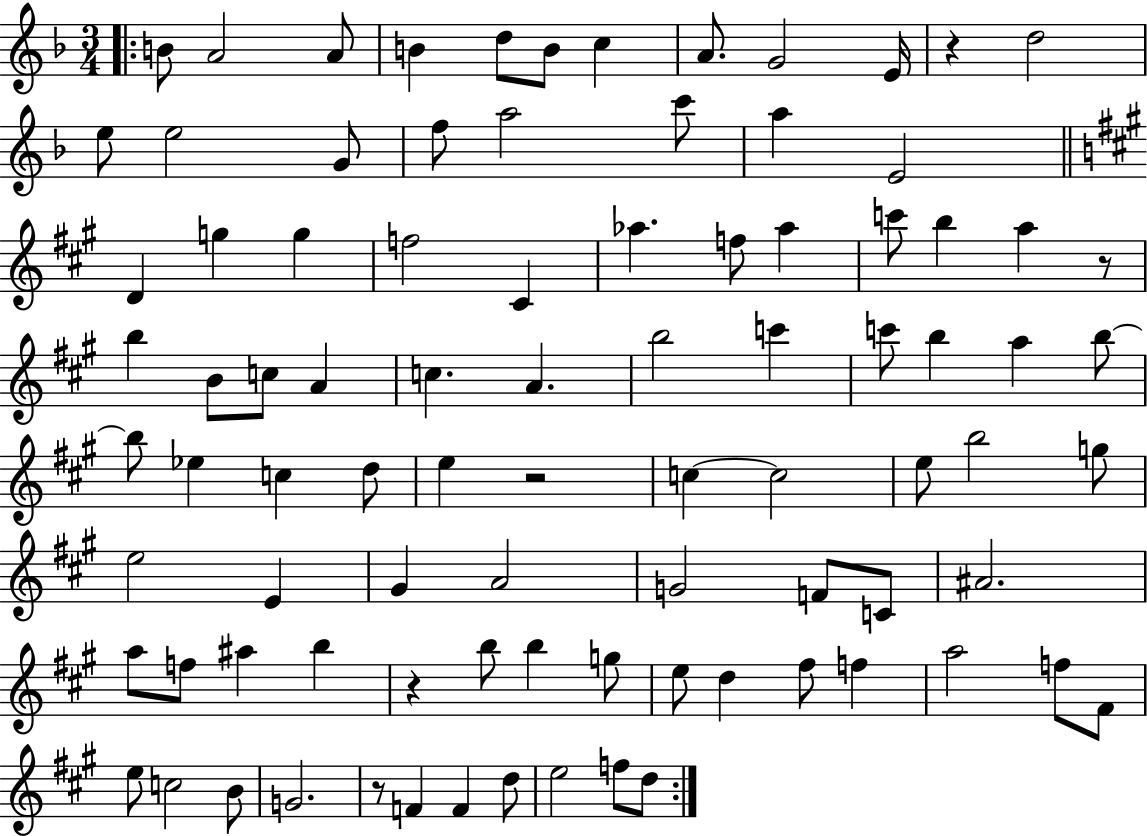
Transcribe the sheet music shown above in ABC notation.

X:1
T:
M:3/4
L:1/8
K:F
|: =B A4 A | =B2 d =B c2 | A3/2 G4 E/2 | z2 d4 |
e e4 G | f a4 c' | a2 E4 ||
K:A
D2 =g2 =g2 | =f4 C2 | _a3 =f _a2 | =c' b2 a2 z |
b2 B =c A2 | =c3 A3 | b4 =c'2 | =c' b2 a2 b- |
b _e2 =c2 d | e2 z4 | =c2- =c4 | e b4 =g |
e4 E2 | G2 A4 | =G4 =F =C | ^A6 |
a =f ^a2 b2 | z2 b b2 =g | e d2 f =f2 | a4 =f ^F |
e =c4 B | =G6 | z =F2 =F2 d | e4 =f d :|